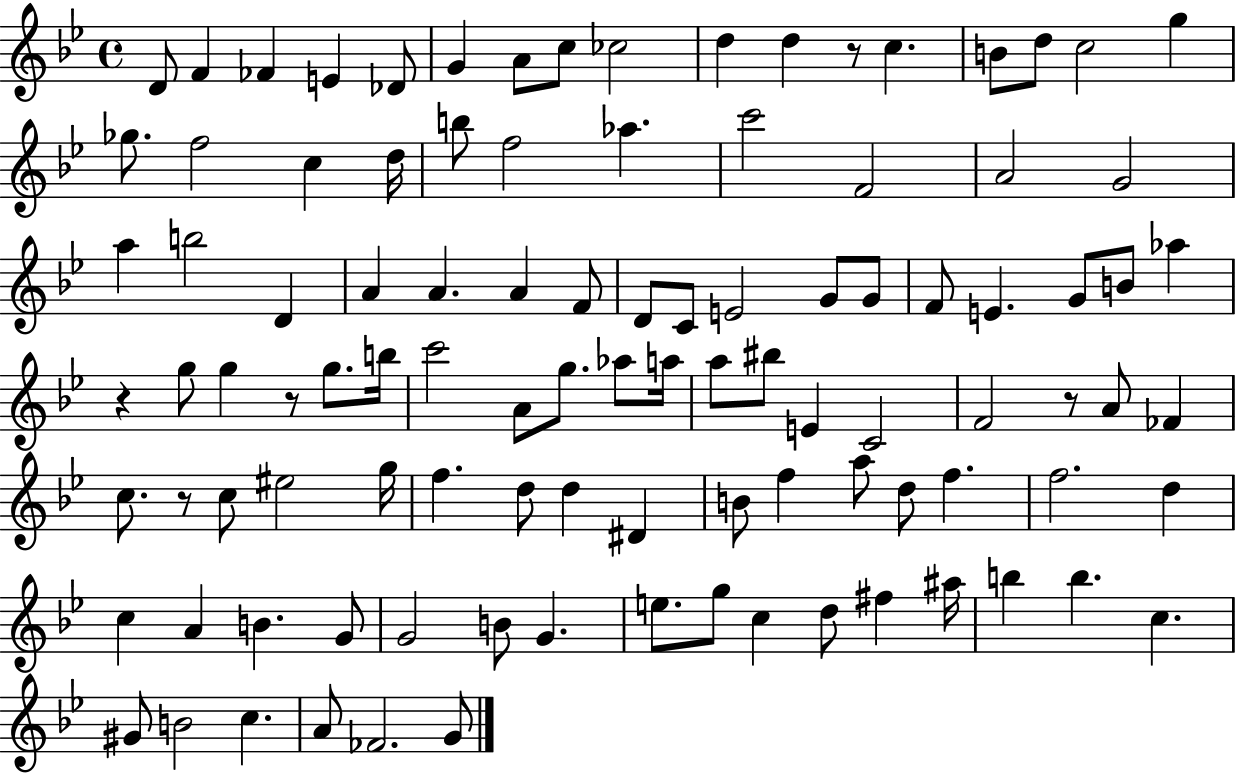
D4/e F4/q Fb4/q E4/q Db4/e G4/q A4/e C5/e Cb5/h D5/q D5/q R/e C5/q. B4/e D5/e C5/h G5/q Gb5/e. F5/h C5/q D5/s B5/e F5/h Ab5/q. C6/h F4/h A4/h G4/h A5/q B5/h D4/q A4/q A4/q. A4/q F4/e D4/e C4/e E4/h G4/e G4/e F4/e E4/q. G4/e B4/e Ab5/q R/q G5/e G5/q R/e G5/e. B5/s C6/h A4/e G5/e. Ab5/e A5/s A5/e B#5/e E4/q C4/h F4/h R/e A4/e Fb4/q C5/e. R/e C5/e E#5/h G5/s F5/q. D5/e D5/q D#4/q B4/e F5/q A5/e D5/e F5/q. F5/h. D5/q C5/q A4/q B4/q. G4/e G4/h B4/e G4/q. E5/e. G5/e C5/q D5/e F#5/q A#5/s B5/q B5/q. C5/q. G#4/e B4/h C5/q. A4/e Fb4/h. G4/e